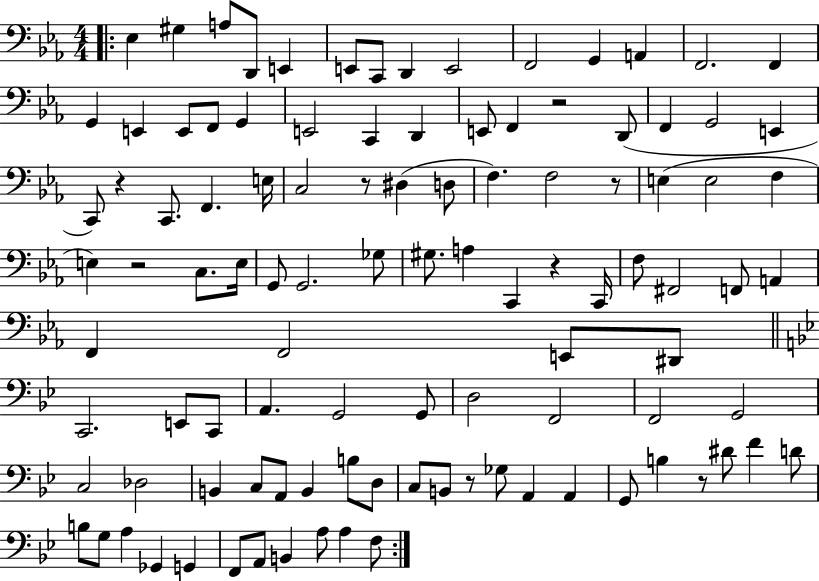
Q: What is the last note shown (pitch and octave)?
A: F3